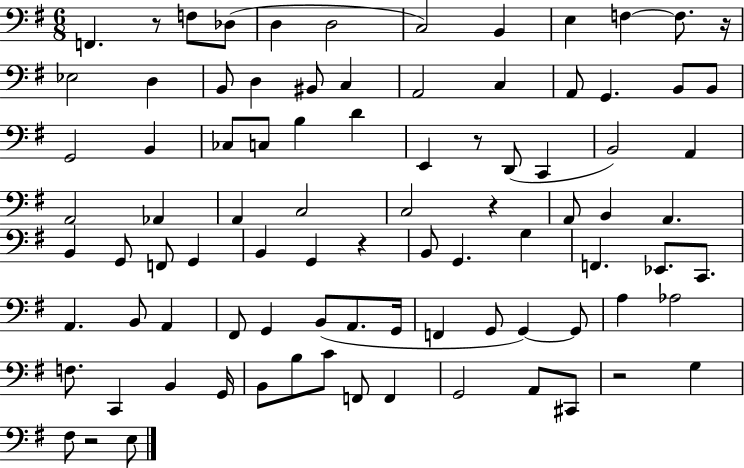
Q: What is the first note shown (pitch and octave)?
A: F2